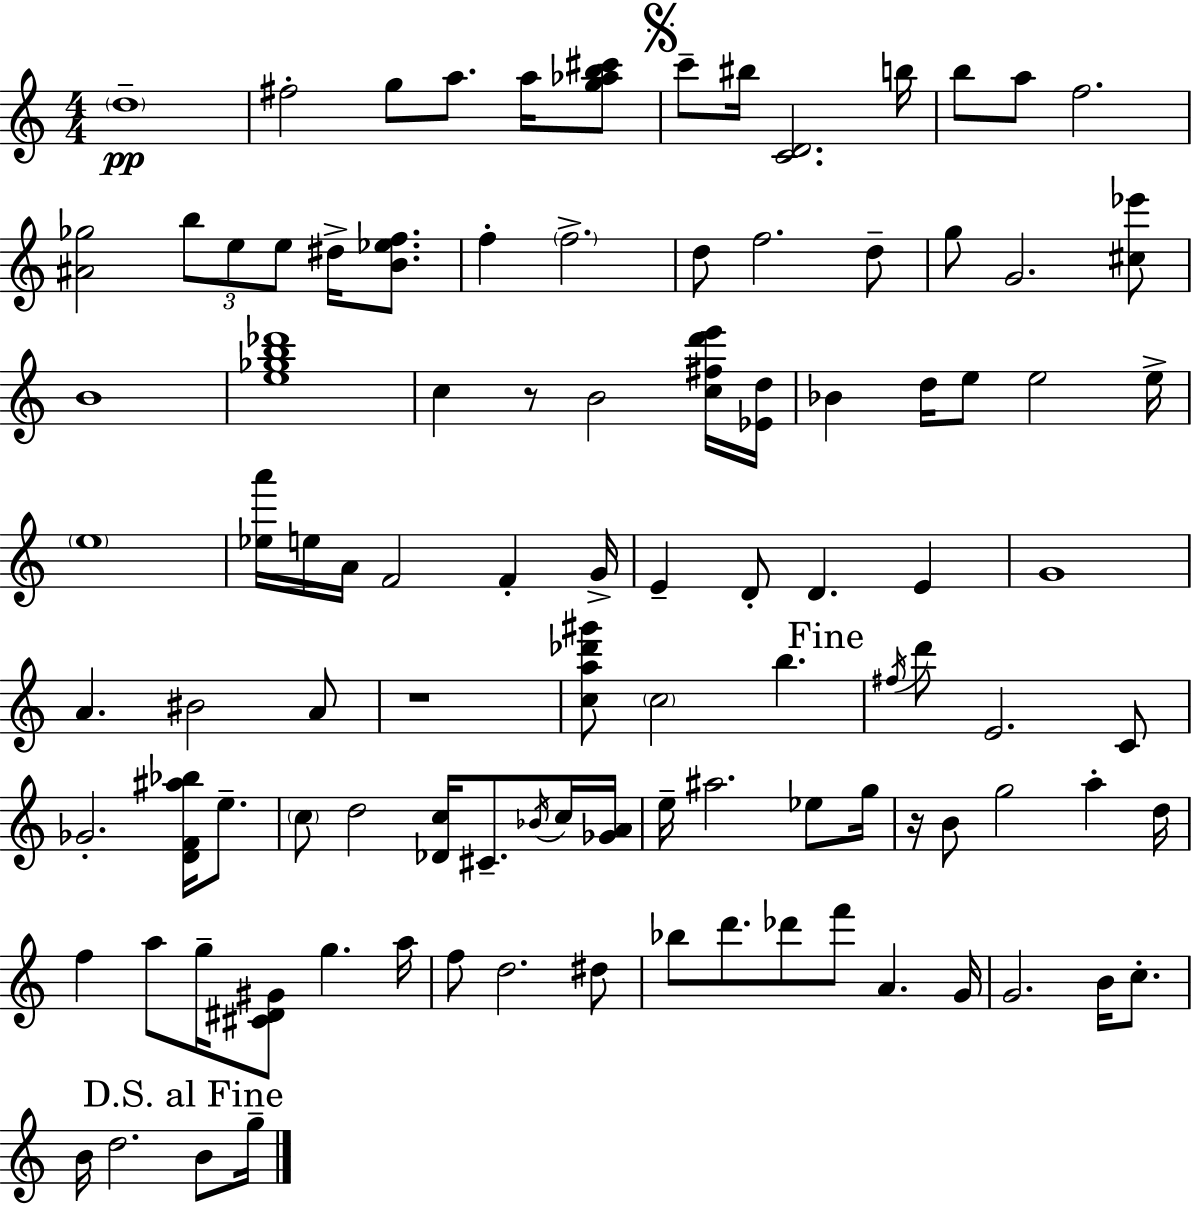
D5/w F#5/h G5/e A5/e. A5/s [G5,Ab5,B5,C#6]/e C6/e B#5/s [C4,D4]/h. B5/s B5/e A5/e F5/h. [A#4,Gb5]/h 3(B5/e E5/e E5/e) D#5/s [B4,Eb5,F5]/e. F5/q F5/h. D5/e F5/h. D5/e G5/e G4/h. [C#5,Eb6]/e B4/w [E5,Gb5,B5,Db6]/w C5/q R/e B4/h [C5,F#5,D6,E6]/s [Eb4,D5]/s Bb4/q D5/s E5/e E5/h E5/s E5/w [Eb5,A6]/s E5/s A4/s F4/h F4/q G4/s E4/q D4/e D4/q. E4/q G4/w A4/q. B#4/h A4/e R/w [C5,A5,Db6,G#6]/e C5/h B5/q. {F#5/s} D6/e E4/h. C4/e Gb4/h. [D4,F4,A#5,Bb5]/s E5/e. C5/e D5/h [Db4,C5]/s C#4/e. {Bb4/s} C5/s [Gb4,A4]/s E5/s A#5/h. Eb5/e G5/s R/s B4/e G5/h A5/q D5/s F5/q A5/e G5/s [C#4,D#4,G#4]/e G5/q. A5/s F5/e D5/h. D#5/e Bb5/e D6/e. Db6/e F6/e A4/q. G4/s G4/h. B4/s C5/e. B4/s D5/h. B4/e G5/s